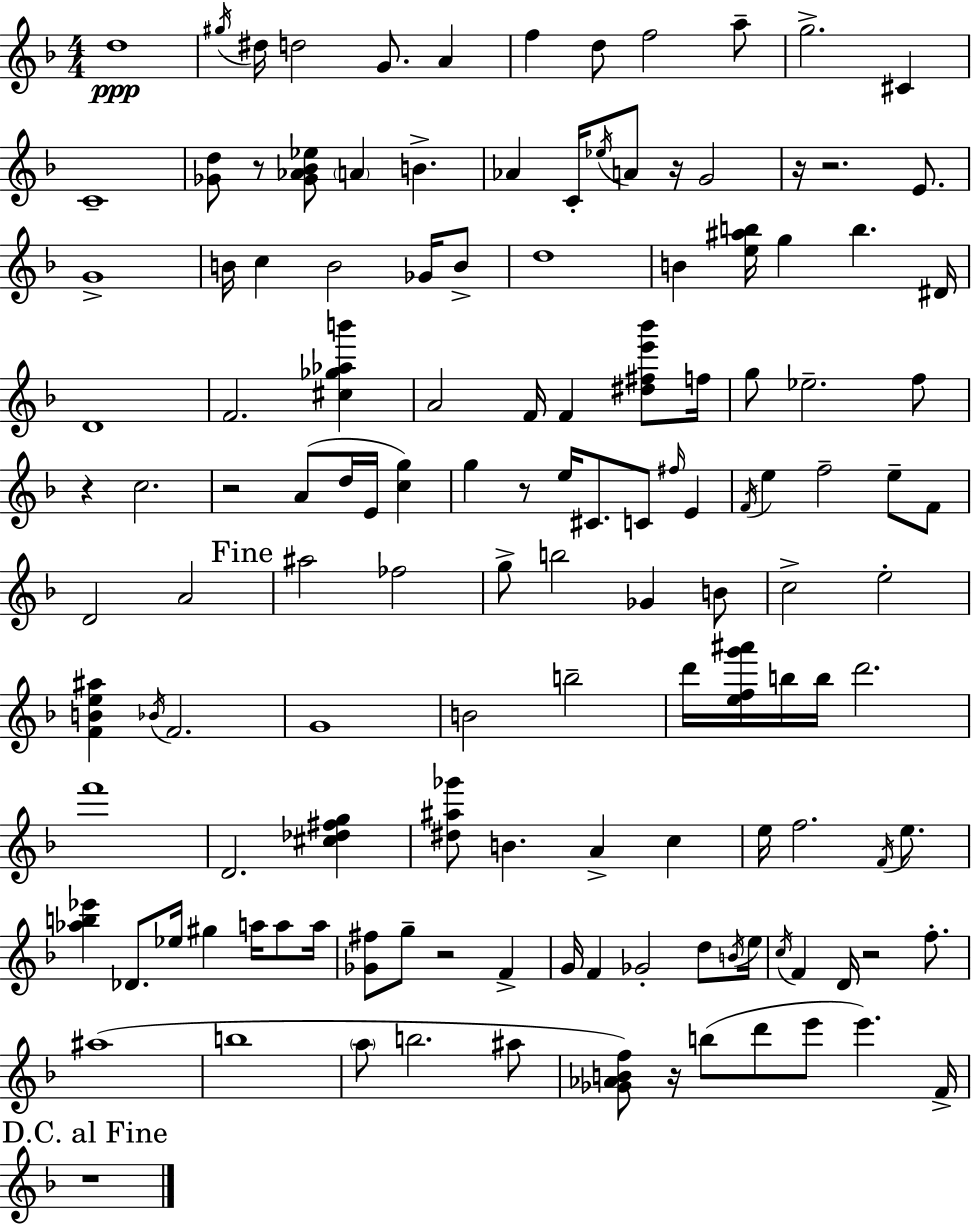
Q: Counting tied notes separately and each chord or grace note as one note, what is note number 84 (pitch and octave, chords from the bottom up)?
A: F6